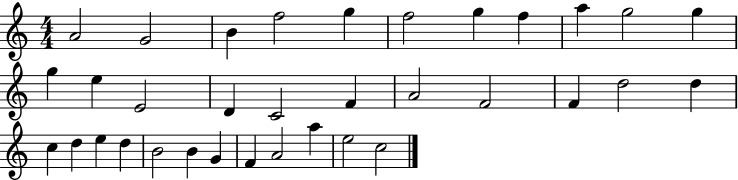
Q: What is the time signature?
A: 4/4